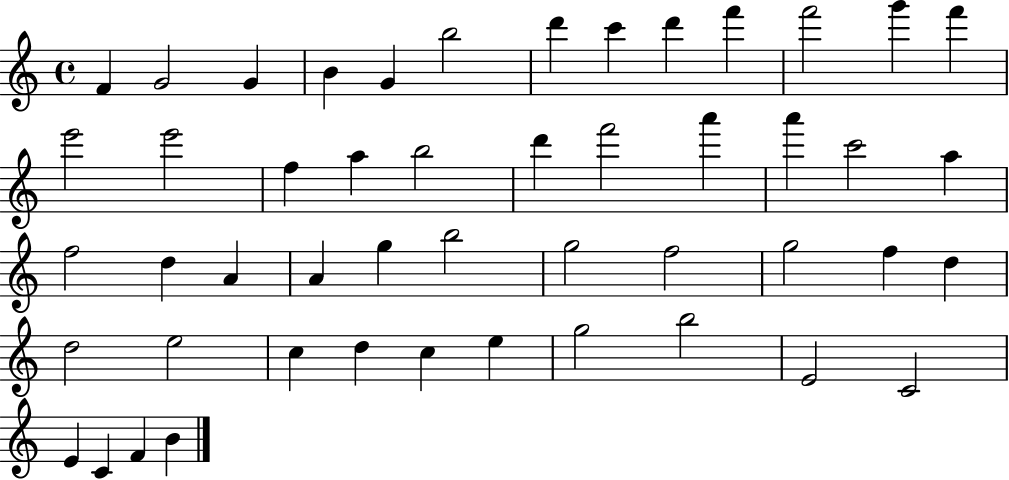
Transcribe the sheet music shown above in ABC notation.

X:1
T:
M:C
L:1/8
K:C
F2 G4 G2 | B2 G2 b4 | d'2 c'2 d'2 f'2 | f'4 g'2 f'2 |
e'4 e'4 | f2 a2 b4 | d'2 f'4 a'2 | a'2 c'4 a2 |
f4 d2 A2 | A2 g2 b4 | g4 f4 | g4 f2 d2 |
d4 e4 | c2 d2 c2 e2 | g4 b4 | E4 C4 |
E2 C2 F2 B2 |]